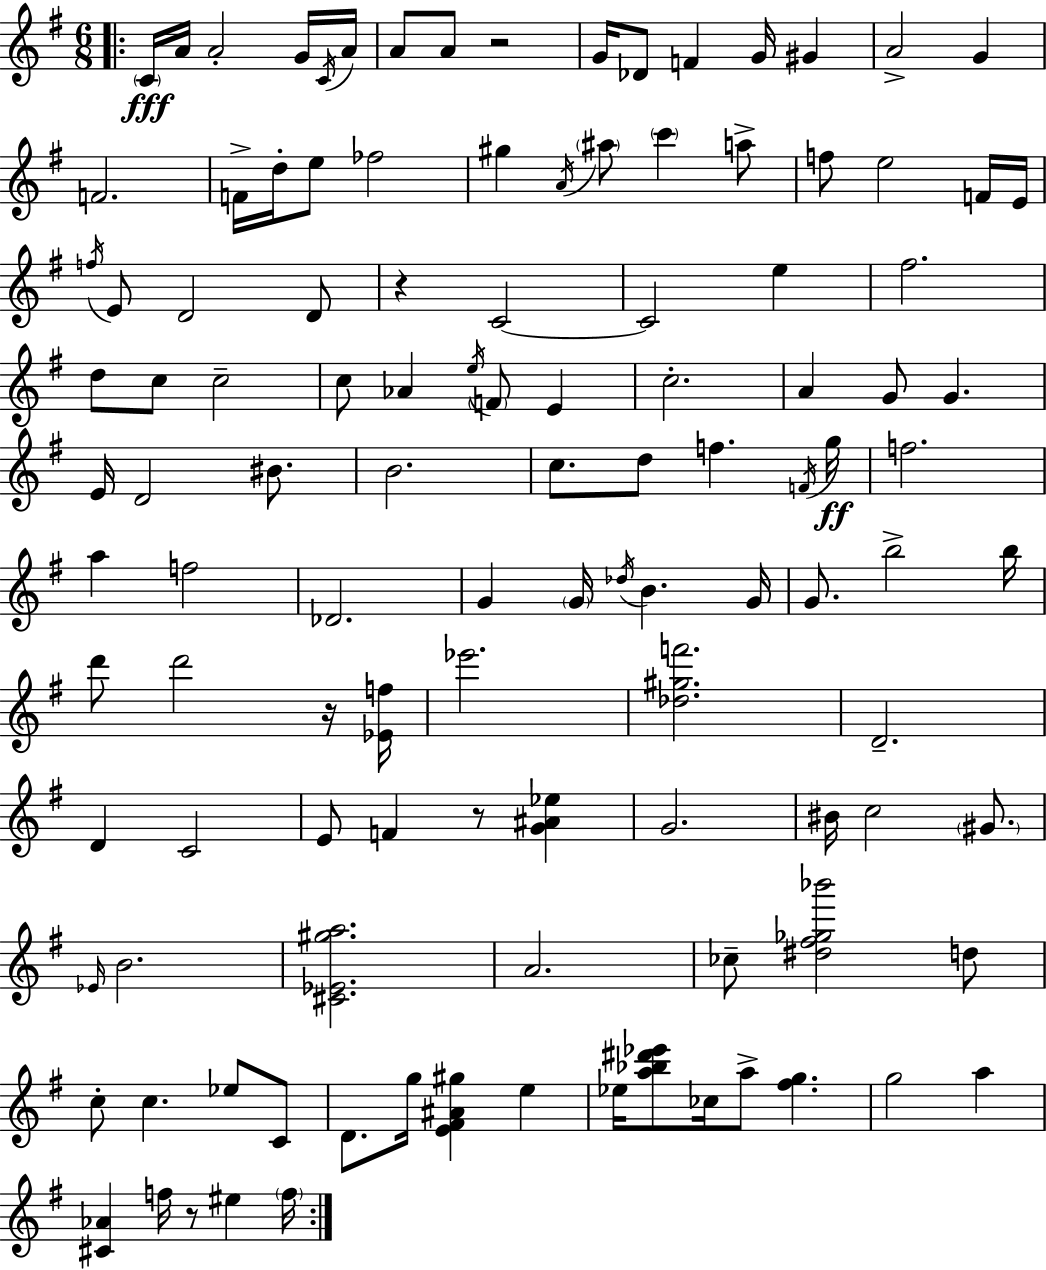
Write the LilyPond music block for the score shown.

{
  \clef treble
  \numericTimeSignature
  \time 6/8
  \key e \minor
  \repeat volta 2 { \bar ".|:" \parenthesize c'16\fff a'16 a'2-. g'16 \acciaccatura { c'16 } a'16 | a'8 a'8 r2 | g'16 des'8 f'4 g'16 gis'4 | a'2-> g'4 | \break f'2. | f'16-> d''16-. e''8 fes''2 | gis''4 \acciaccatura { a'16 } \parenthesize ais''8 \parenthesize c'''4 a''8-> | f''8 e''2 f'16 e'16 | \break \acciaccatura { f''16 } e'8 d'2 d'8 | r4 c'2~ | c'2 e''4 | fis''2. | \break d''8 c''8 c''2-- | c''8 aes'4 \acciaccatura { e''16 } \parenthesize f'8 e'4 | c''2.-. | a'4 g'8 g'4. | \break e'16 d'2 bis'8. | b'2. | c''8. d''8 f''4. \acciaccatura { f'16 }\ff g''16 | f''2. | \break a''4 f''2 | des'2. | g'4 \parenthesize g'16 \acciaccatura { des''16 } b'4. g'16 | g'8. b''2-> b''16 | \break d'''8 d'''2 r16 <ees' f''>16 | ees'''2. | <des'' gis'' f'''>2. | d'2.-- | \break d'4 c'2 | e'8 f'4 r8 <g' ais' ees''>4 | g'2. | bis'16 c''2 \parenthesize gis'8. | \break \grace { ees'16 } b'2. | <cis' ees' gis'' a''>2. | a'2. | ces''8-- <dis'' fis'' ges'' bes'''>2 d''8 | \break c''8-. c''4. ees''8 c'8 | d'8. g''16 <e' fis' ais' gis''>4 e''4 | ees''16 <a'' bes'' dis''' ees'''>8 ces''16 a''8-> <fis'' g''>4. | g''2 a''4 | \break <cis' aes'>4 f''16 r8 eis''4 \parenthesize f''16 | }
}